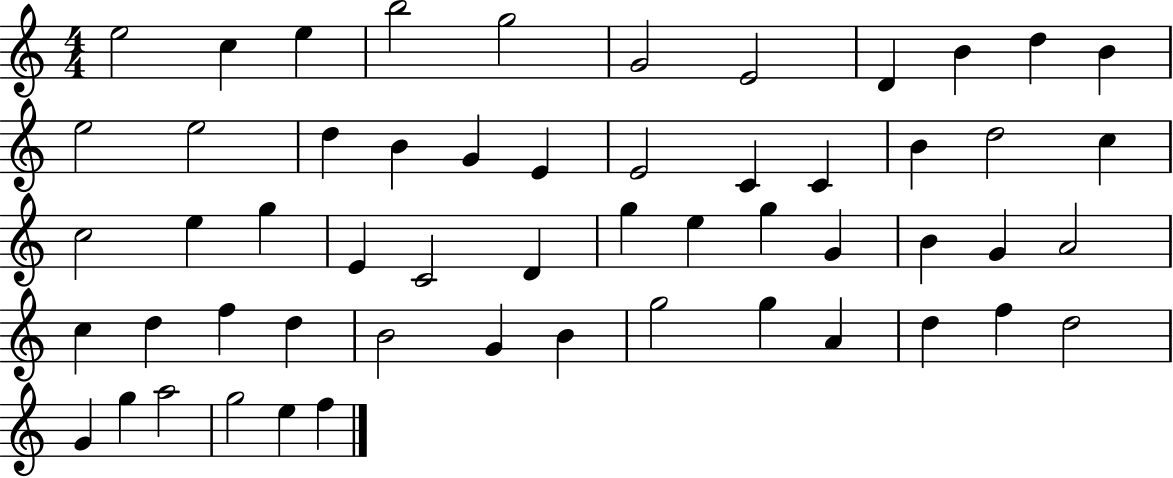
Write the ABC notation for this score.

X:1
T:
M:4/4
L:1/8
K:C
e4 c2 e2 | b4 g4 | G4 E4 | D2 B2 d2 B2 |
e4 e4 | d2 B2 G2 E2 | E4 C2 C2 | B2 d4 c2 |
c4 e2 g2 | E2 C4 D2 | g2 e2 g2 G2 | B2 G2 A4 |
c2 d2 f2 d2 | B4 G2 B2 | g4 g2 A2 | d2 f2 d4 |
G2 g2 a4 | g4 e2 f2 |]